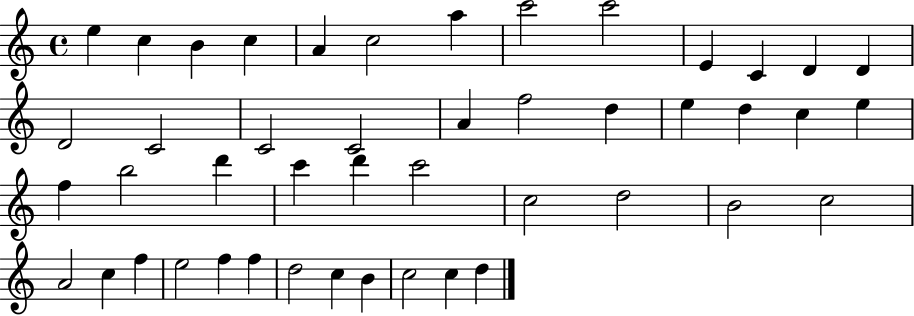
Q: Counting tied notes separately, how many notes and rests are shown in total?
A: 46